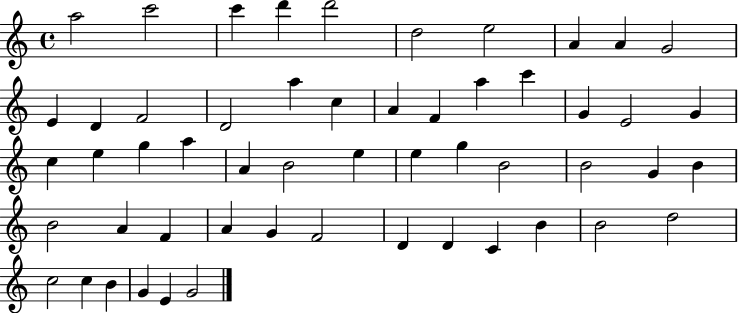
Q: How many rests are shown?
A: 0